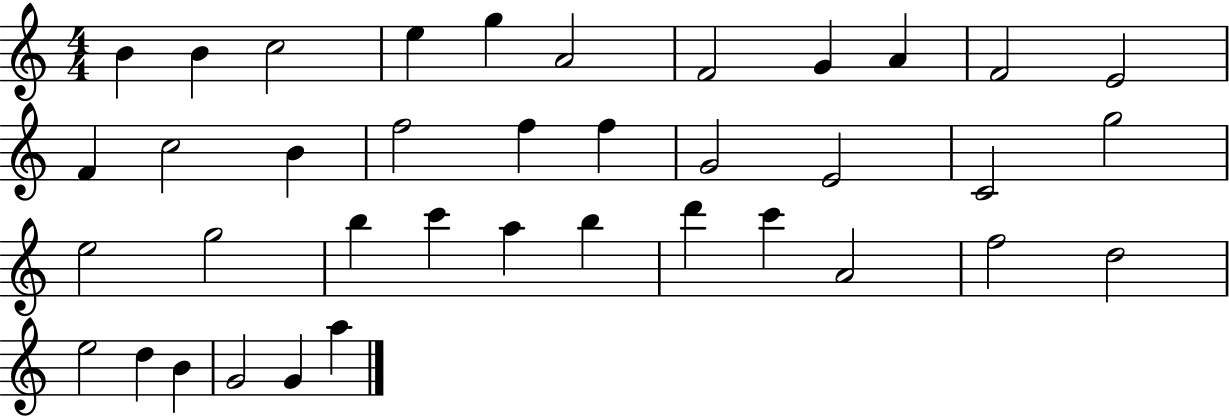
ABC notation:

X:1
T:
M:4/4
L:1/8
K:C
B2 B2 c4 | e2 g2 A4 | F4 G2 A2 | F4 E4 |
F2 c4 B2 | f4 f2 f2 | G4 E4 | C4 g4 |
e4 g4 | b2 c'2 a2 b2 | d'2 c'2 A4 | f4 d4 |
e4 d2 B2 | G4 G2 a2 |]